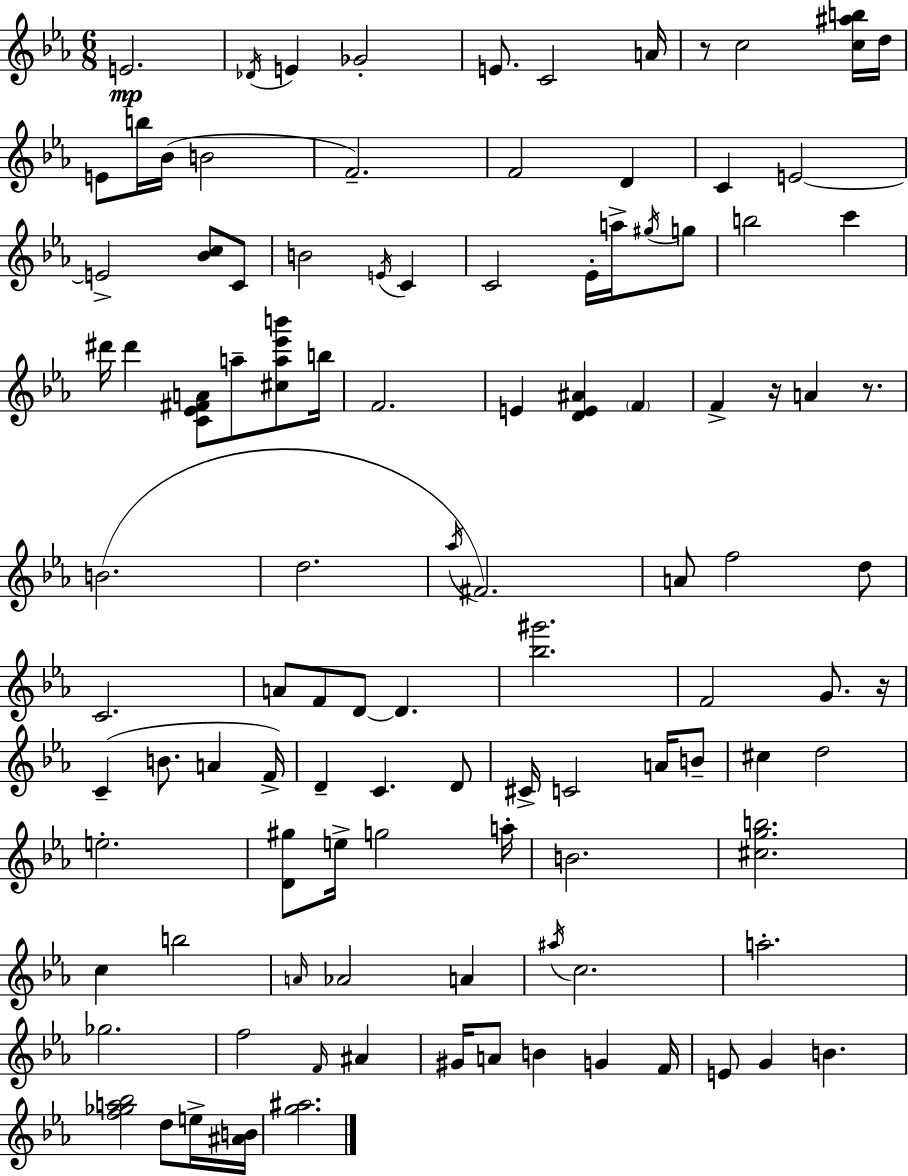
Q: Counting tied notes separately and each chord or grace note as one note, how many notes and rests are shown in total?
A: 108